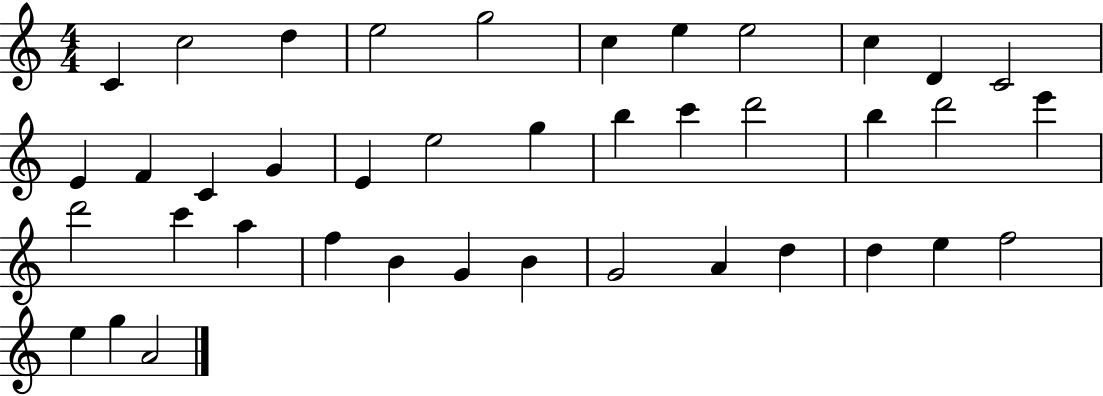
C4/q C5/h D5/q E5/h G5/h C5/q E5/q E5/h C5/q D4/q C4/h E4/q F4/q C4/q G4/q E4/q E5/h G5/q B5/q C6/q D6/h B5/q D6/h E6/q D6/h C6/q A5/q F5/q B4/q G4/q B4/q G4/h A4/q D5/q D5/q E5/q F5/h E5/q G5/q A4/h